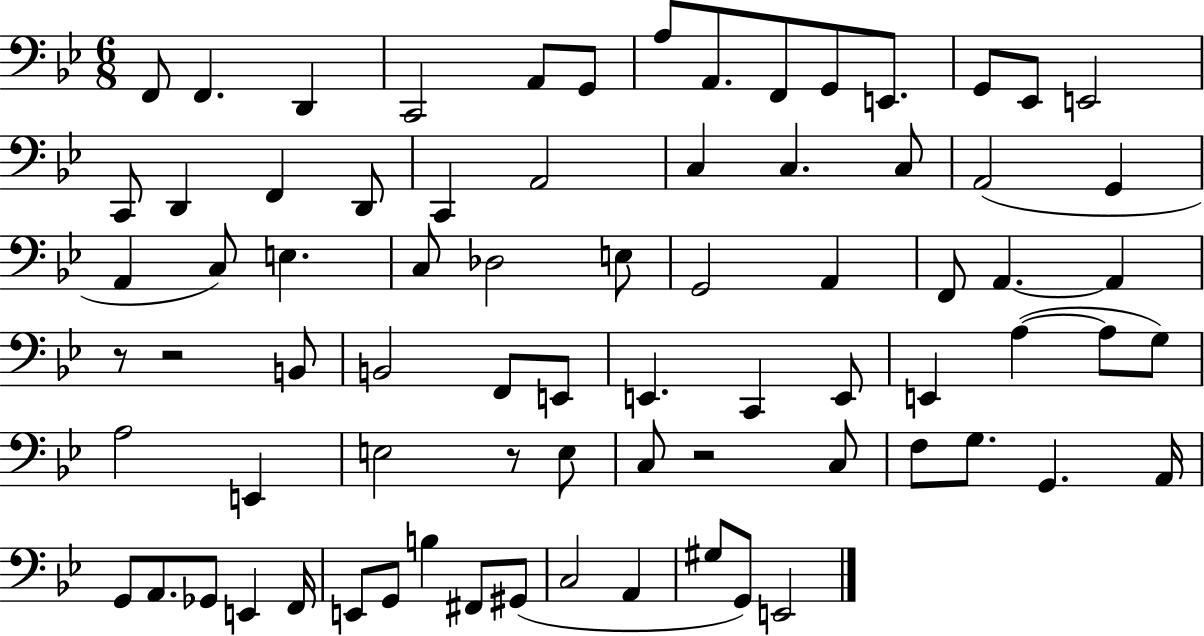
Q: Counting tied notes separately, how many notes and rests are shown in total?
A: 76